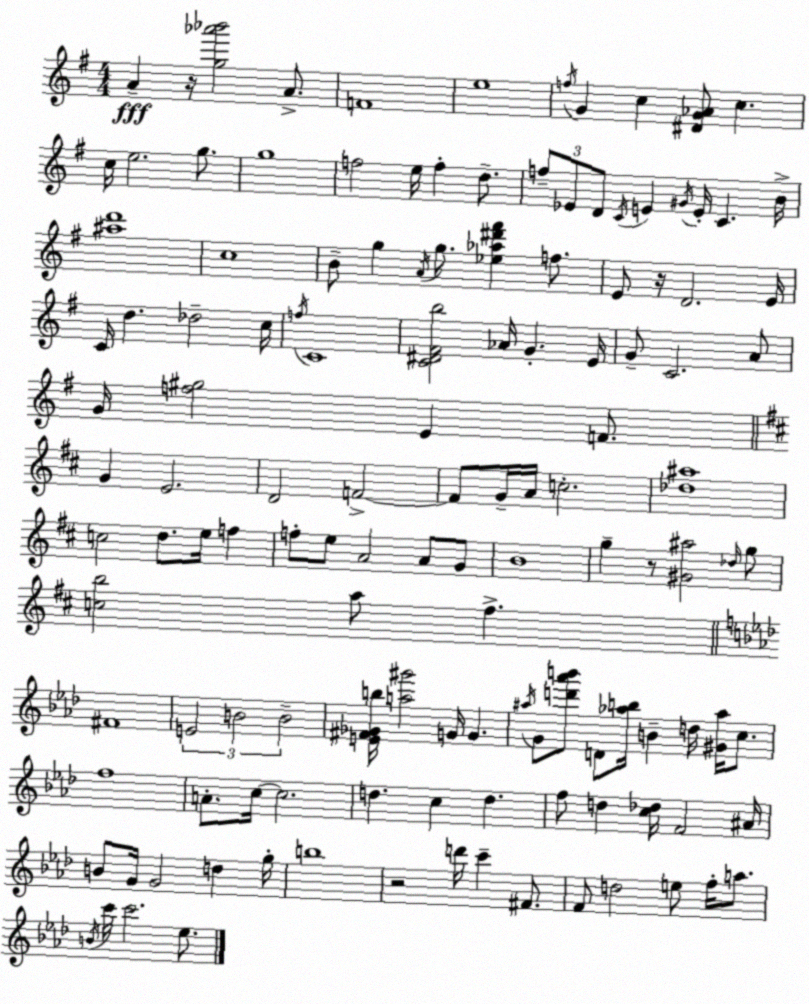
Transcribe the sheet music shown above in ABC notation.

X:1
T:
M:4/4
L:1/8
K:Em
!fff!!tenuto!A2 z/2 [g_a'_b']4 !accent!=A3/2 | =F8 | e8 | {/=f/2} G2 c2 [^DG_A] c3 |
c/2 e6 g3/2 | g8 | =f4 e/2 .=f2 !tenuto!d3/2 | (3!tenuto!=f _E D {/C/2} =E2 {/^G/2} .=E/2 C3 !accent!B/2 |
[^ad']8 | c8 | !tenuto!B g2 {/A/2} g3/2 [_e_a^d'f']2 =f3/2 | E z/2 D6 E/2 |
C/2 d3 !tenuto!_d4 c/2 | {/=f/2} C8 | [C^DFb]4 _A/2 .G3 E/2 | !tenuto!G C6 A |
G/2 [=f^g]4 E2 =F3/2 ||
K:D
G2 E6 | D4 !accent!=F4- | =F !tenuto!G/2 A/2 .=c6 | [_d^a]8 |
=c4 d3/2 e/2 =f2 | .=f e A4 A G | B8 | !tenuto!g2 z [^G^a]4 {_d/2} =g |
[=cb]4 a !accent!f3 ||
K:Fm
^F8 | (3=E4 =B4 !tenuto!=B4 | [=E^F_G=b]/2 [=a^g']4 =G/2 =G3 | {/^a/2} G [=d'_a'=b'] =D [_a=b]/2 !tenuto!=B2 =d/2 [^G_a]/2 c3/2 |
f8 | .=A3/2 c/2- c6 | =d3 c2 =d3 | f =d2 [c_d]/2 F4 ^A/2 |
=B G/2 G4 =d2 .g/2 | =b8 | z4 =d'/2 !tenuto!c'2 ^F3/2 | F =d4 =e .f/2 =a3/2 |
{/=B/2} c'/2 c'6 e3/2 |]